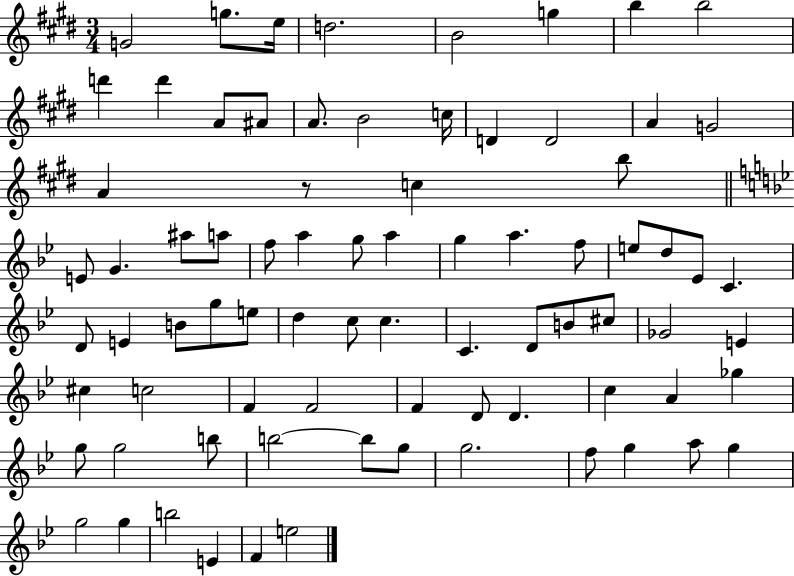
G4/h G5/e. E5/s D5/h. B4/h G5/q B5/q B5/h D6/q D6/q A4/e A#4/e A4/e. B4/h C5/s D4/q D4/h A4/q G4/h A4/q R/e C5/q B5/e E4/e G4/q. A#5/e A5/e F5/e A5/q G5/e A5/q G5/q A5/q. F5/e E5/e D5/e Eb4/e C4/q. D4/e E4/q B4/e G5/e E5/e D5/q C5/e C5/q. C4/q. D4/e B4/e C#5/e Gb4/h E4/q C#5/q C5/h F4/q F4/h F4/q D4/e D4/q. C5/q A4/q Gb5/q G5/e G5/h B5/e B5/h B5/e G5/e G5/h. F5/e G5/q A5/e G5/q G5/h G5/q B5/h E4/q F4/q E5/h